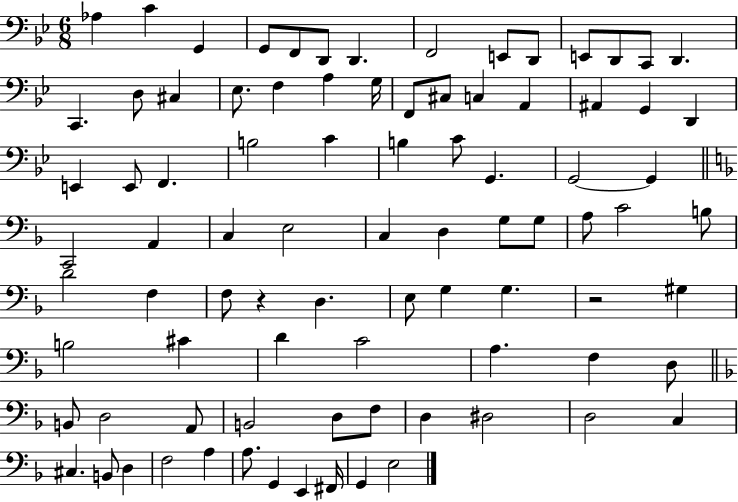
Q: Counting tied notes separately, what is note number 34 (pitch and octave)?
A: B3